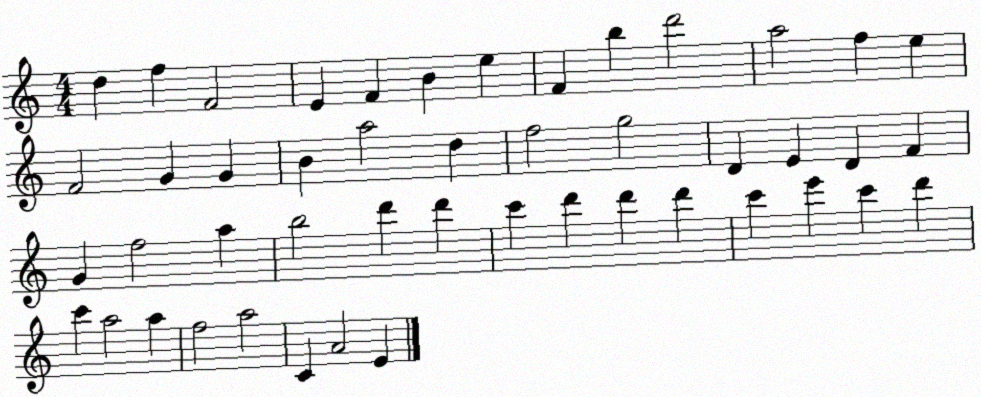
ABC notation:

X:1
T:
M:4/4
L:1/8
K:C
d2 f2 F4 | E2 F2 B2 e2 | F2 b2 d'4 | a4 f2 e2 |
F4 G2 G2 | B2 a4 d2 | f4 g4 | D2 E2 D2 F2 |
G2 f4 a2 | b4 d'2 d'2 | c'2 d'2 d'2 d'2 | c'2 e'2 c'2 d'2 |
c'2 a4 a2 | f4 a4 | C2 A4 E2 |]